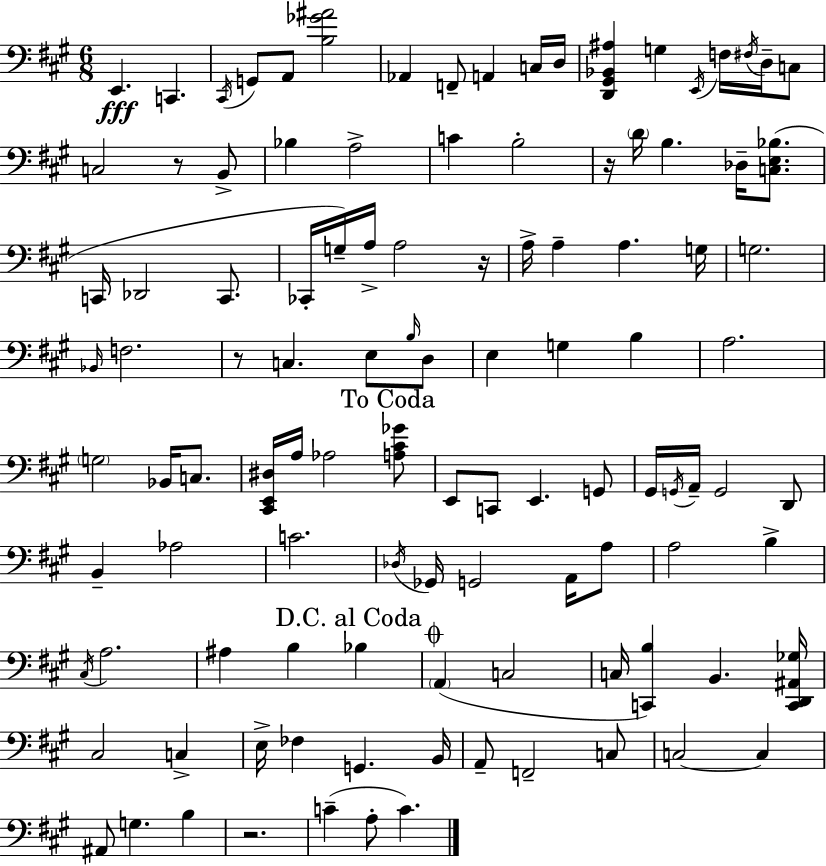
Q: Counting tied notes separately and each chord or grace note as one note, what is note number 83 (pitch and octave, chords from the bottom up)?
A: C3